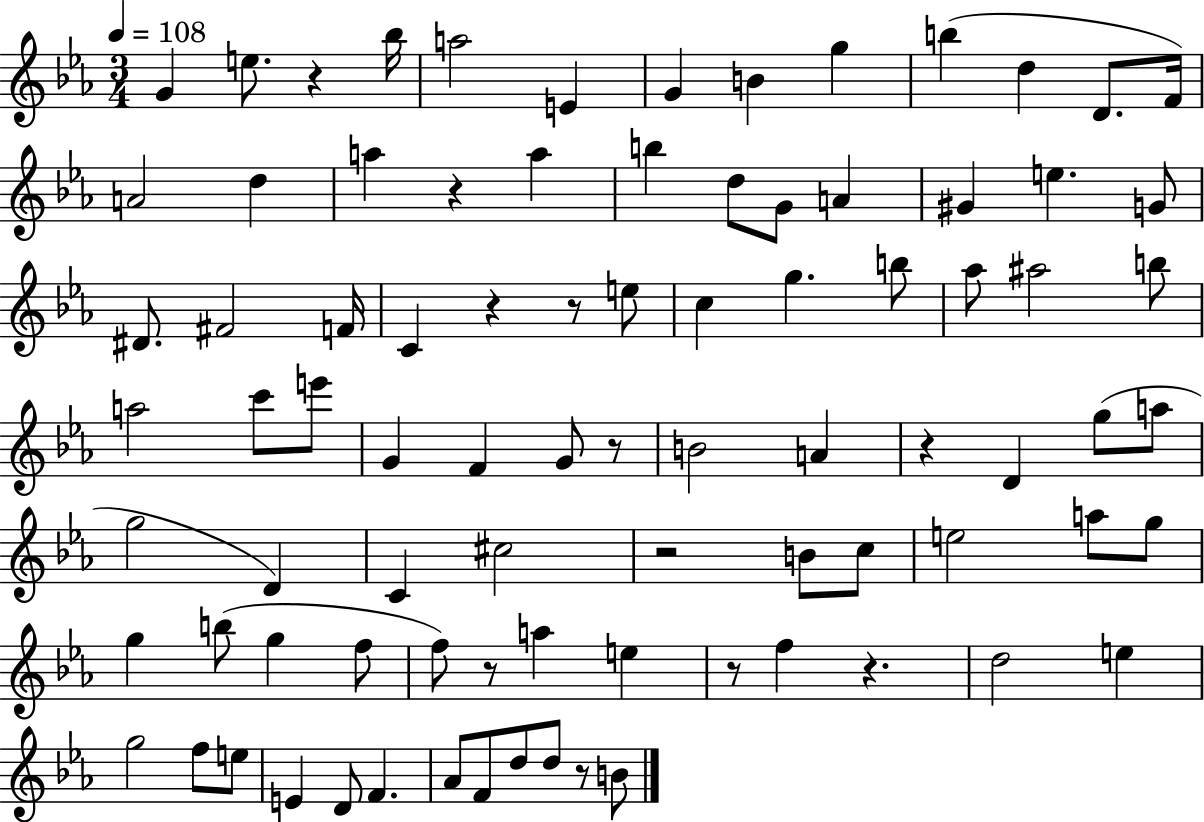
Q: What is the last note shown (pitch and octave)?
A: B4